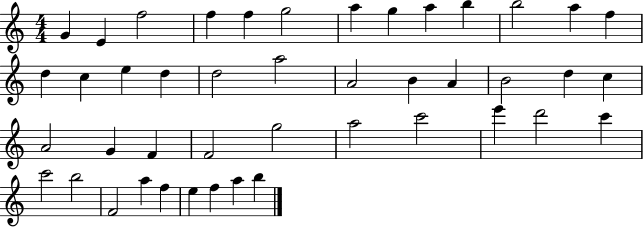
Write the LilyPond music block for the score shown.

{
  \clef treble
  \numericTimeSignature
  \time 4/4
  \key c \major
  g'4 e'4 f''2 | f''4 f''4 g''2 | a''4 g''4 a''4 b''4 | b''2 a''4 f''4 | \break d''4 c''4 e''4 d''4 | d''2 a''2 | a'2 b'4 a'4 | b'2 d''4 c''4 | \break a'2 g'4 f'4 | f'2 g''2 | a''2 c'''2 | e'''4 d'''2 c'''4 | \break c'''2 b''2 | f'2 a''4 f''4 | e''4 f''4 a''4 b''4 | \bar "|."
}